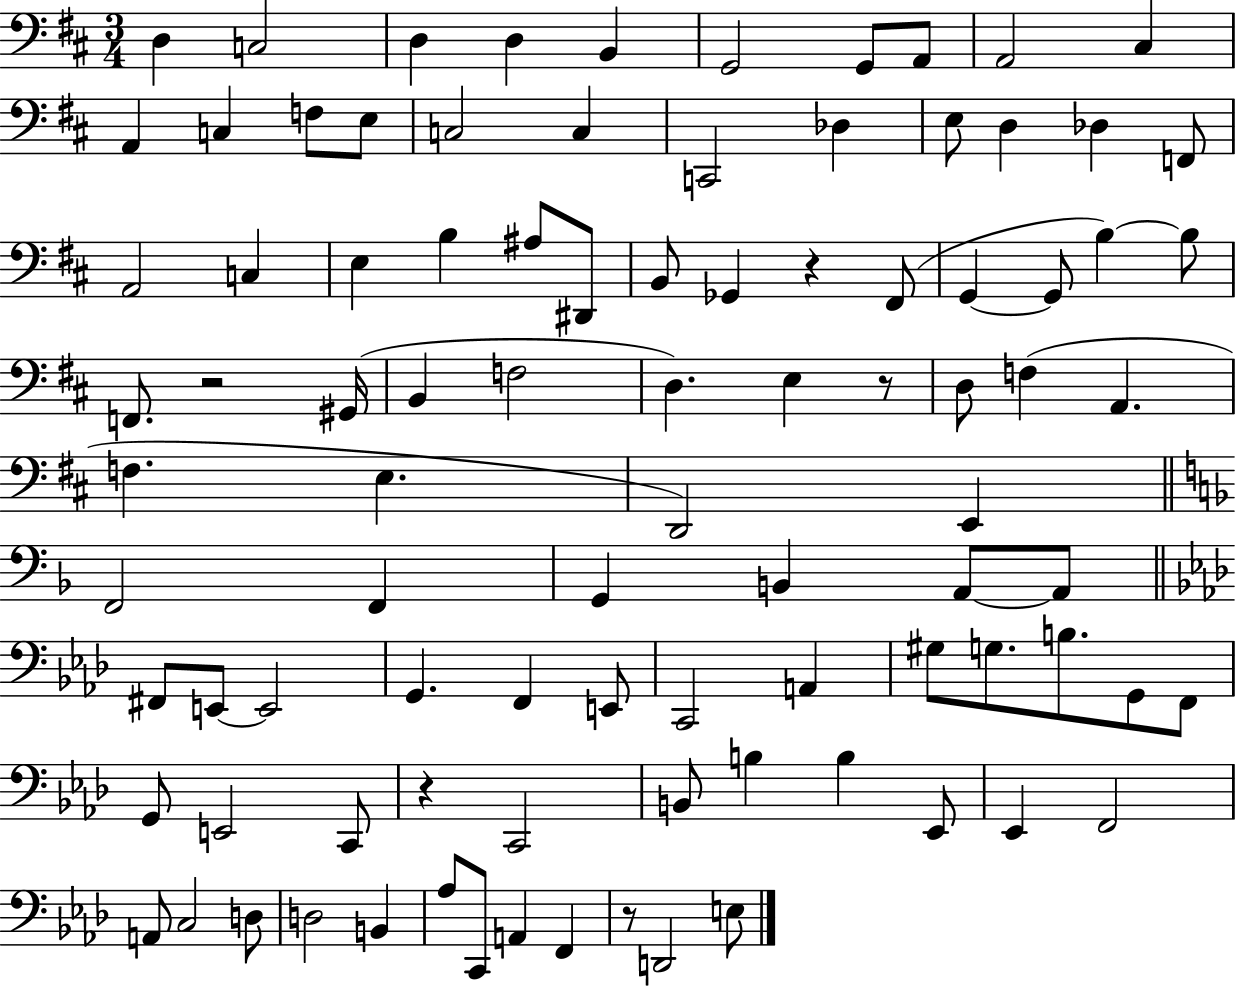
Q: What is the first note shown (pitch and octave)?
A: D3